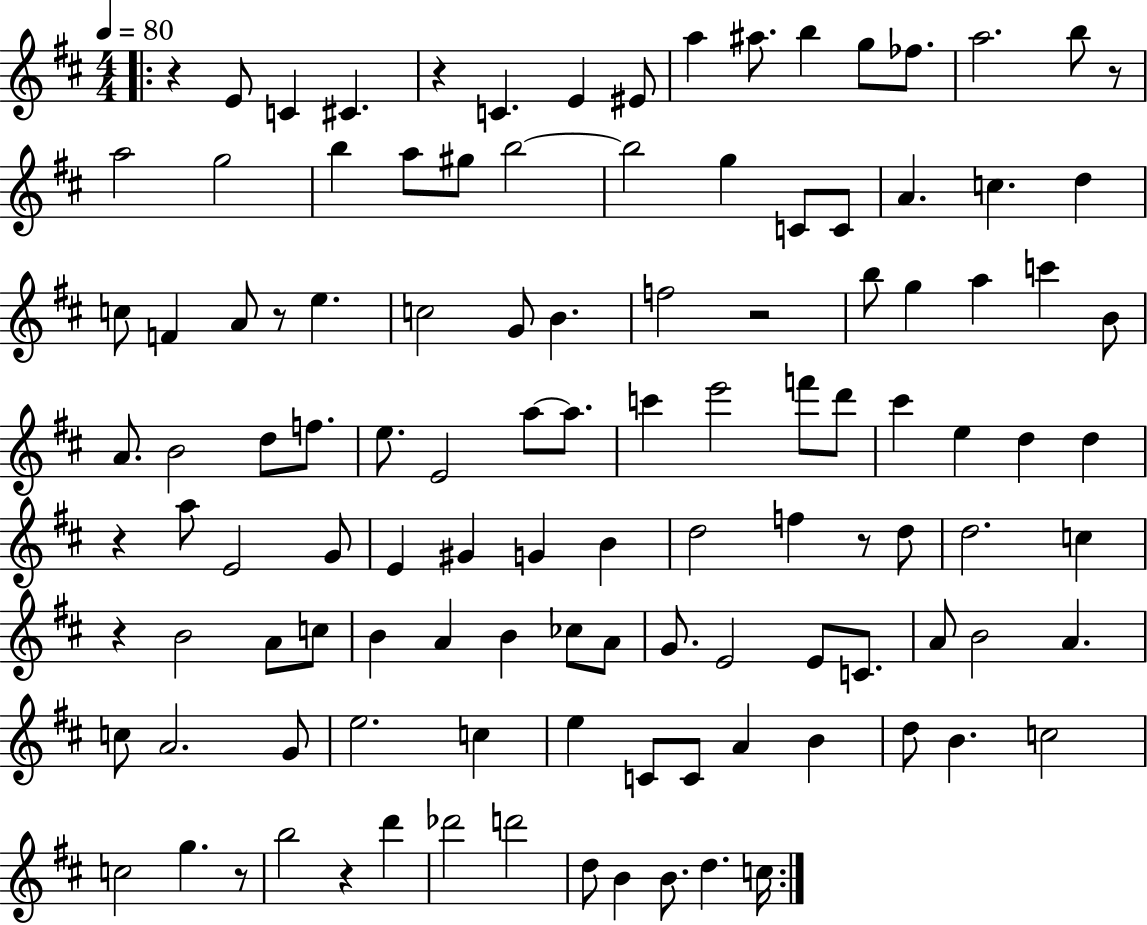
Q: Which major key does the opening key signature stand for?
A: D major